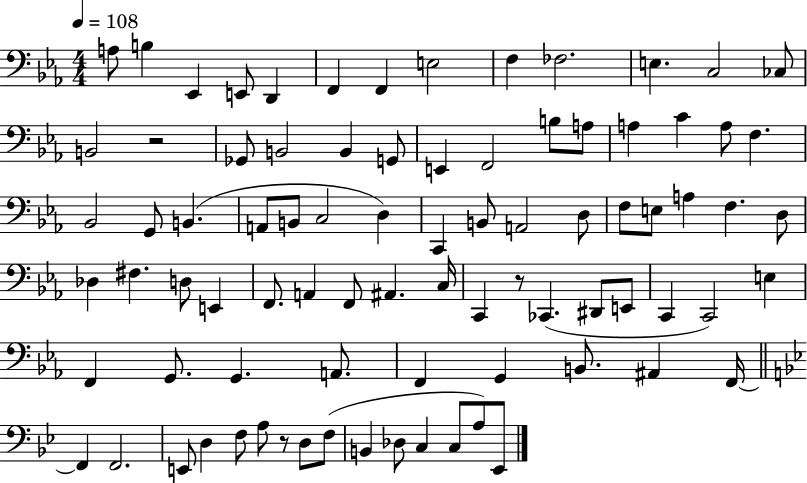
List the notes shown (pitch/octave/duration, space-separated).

A3/e B3/q Eb2/q E2/e D2/q F2/q F2/q E3/h F3/q Fb3/h. E3/q. C3/h Cb3/e B2/h R/h Gb2/e B2/h B2/q G2/e E2/q F2/h B3/e A3/e A3/q C4/q A3/e F3/q. Bb2/h G2/e B2/q. A2/e B2/e C3/h D3/q C2/q B2/e A2/h D3/e F3/e E3/e A3/q F3/q. D3/e Db3/q F#3/q. D3/e E2/q F2/e. A2/q F2/e A#2/q. C3/s C2/q R/e Cb2/q. D#2/e E2/e C2/q C2/h E3/q F2/q G2/e. G2/q. A2/e. F2/q G2/q B2/e. A#2/q F2/s F2/q F2/h. E2/e D3/q F3/e A3/e R/e D3/e F3/e B2/q Db3/e C3/q C3/e A3/e Eb2/e